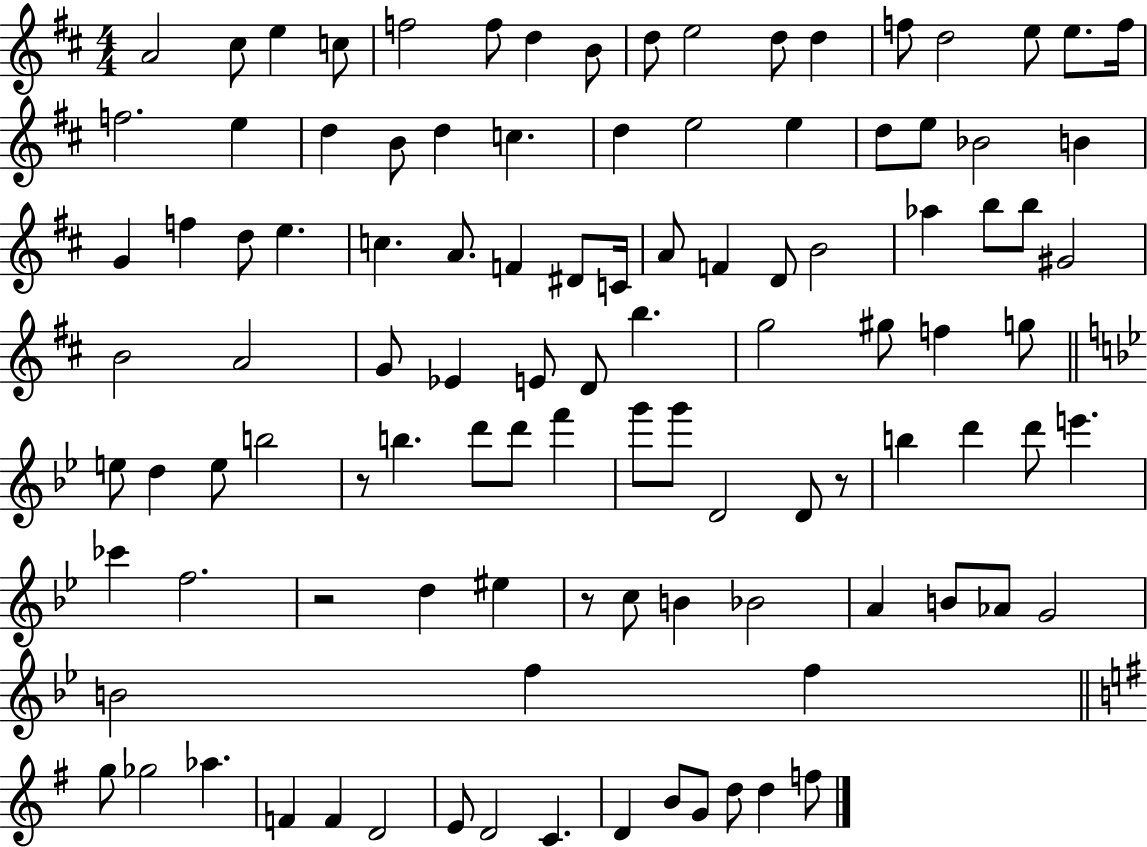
A4/h C#5/e E5/q C5/e F5/h F5/e D5/q B4/e D5/e E5/h D5/e D5/q F5/e D5/h E5/e E5/e. F5/s F5/h. E5/q D5/q B4/e D5/q C5/q. D5/q E5/h E5/q D5/e E5/e Bb4/h B4/q G4/q F5/q D5/e E5/q. C5/q. A4/e. F4/q D#4/e C4/s A4/e F4/q D4/e B4/h Ab5/q B5/e B5/e G#4/h B4/h A4/h G4/e Eb4/q E4/e D4/e B5/q. G5/h G#5/e F5/q G5/e E5/e D5/q E5/e B5/h R/e B5/q. D6/e D6/e F6/q G6/e G6/e D4/h D4/e R/e B5/q D6/q D6/e E6/q. Cb6/q F5/h. R/h D5/q E#5/q R/e C5/e B4/q Bb4/h A4/q B4/e Ab4/e G4/h B4/h F5/q F5/q G5/e Gb5/h Ab5/q. F4/q F4/q D4/h E4/e D4/h C4/q. D4/q B4/e G4/e D5/e D5/q F5/e